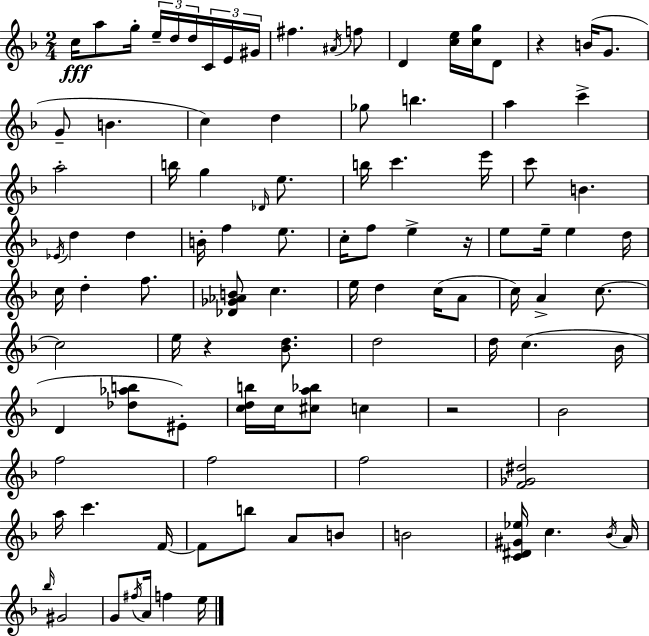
X:1
T:
M:2/4
L:1/8
K:F
!fff!c/2 a .g/2 (3!tenuto!e/2 d/2 d/2 (3C/2 E/2 ^G/2 | ^f3 {/^A/2} =f | D2 [ce]/2 [cg]/2 D | z2 (=B/2 G3/2 |
!tenuto!G =B3 | c2) d2 | _g =b3 | a2 !accent!c'2 |
.a4 | =b/2 g2 {_D/2} e3/2 | =b/2 c'3 e'/2 | c' =B3 |
{/_E/2} d2 d2 | .=B/2 f2 e3/2 | .c/2 f !accent!e2 z/2 | e !tenuto!e/2 e2 d/2 |
c/2 .d2 f3/2 | [_D_G_A=B] c3 | e/2 d2 (c/2 A | c/2) !accent!A2 c3/2- |
c4 | e/2 z2 [Bd]3/2 | d4 | d/2 (c3 B/2 |
D2 [_d_a=b] .^E) | [cd=b]/2 c/2 [^ca_b] =c2 | z4 | B4 |
f4 | f4 | f4 | [F_G^d]4 |
a/2 c'3 F/2- | F =b A =B | =B4 | [C^D^G_e]/2 c3 {/B/2} A/2 |
{b/2} ^G4 | G {/^f/2} A/2 =f2 e/2 |]